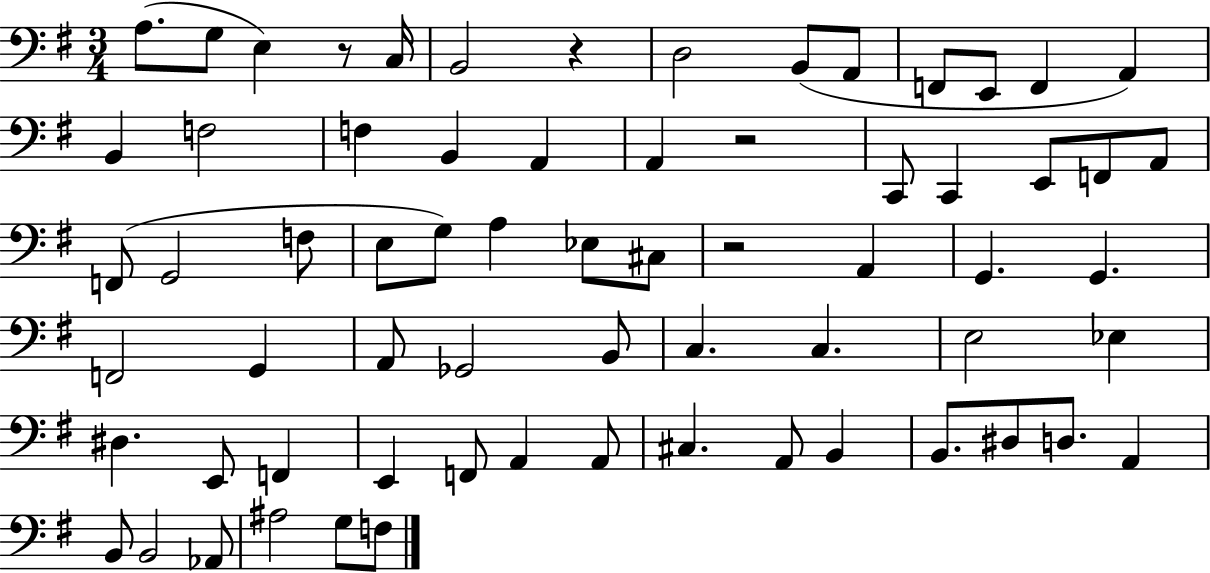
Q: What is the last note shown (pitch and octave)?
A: F3